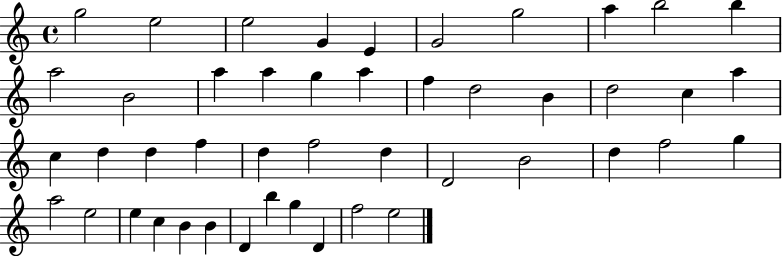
{
  \clef treble
  \time 4/4
  \defaultTimeSignature
  \key c \major
  g''2 e''2 | e''2 g'4 e'4 | g'2 g''2 | a''4 b''2 b''4 | \break a''2 b'2 | a''4 a''4 g''4 a''4 | f''4 d''2 b'4 | d''2 c''4 a''4 | \break c''4 d''4 d''4 f''4 | d''4 f''2 d''4 | d'2 b'2 | d''4 f''2 g''4 | \break a''2 e''2 | e''4 c''4 b'4 b'4 | d'4 b''4 g''4 d'4 | f''2 e''2 | \break \bar "|."
}